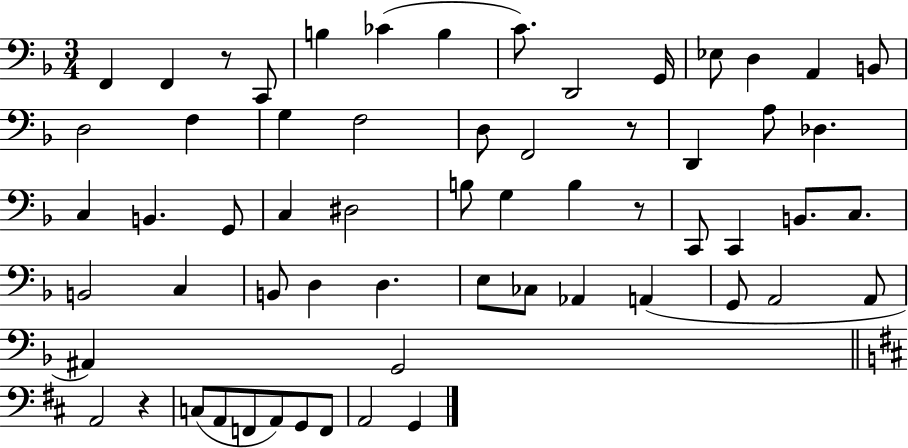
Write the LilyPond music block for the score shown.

{
  \clef bass
  \numericTimeSignature
  \time 3/4
  \key f \major
  f,4 f,4 r8 c,8 | b4 ces'4( b4 | c'8.) d,2 g,16 | ees8 d4 a,4 b,8 | \break d2 f4 | g4 f2 | d8 f,2 r8 | d,4 a8 des4. | \break c4 b,4. g,8 | c4 dis2 | b8 g4 b4 r8 | c,8 c,4 b,8. c8. | \break b,2 c4 | b,8 d4 d4. | e8 ces8 aes,4 a,4( | g,8 a,2 a,8 | \break ais,4) g,2 | \bar "||" \break \key b \minor a,2 r4 | c8( a,8 f,8 a,8) g,8 f,8 | a,2 g,4 | \bar "|."
}